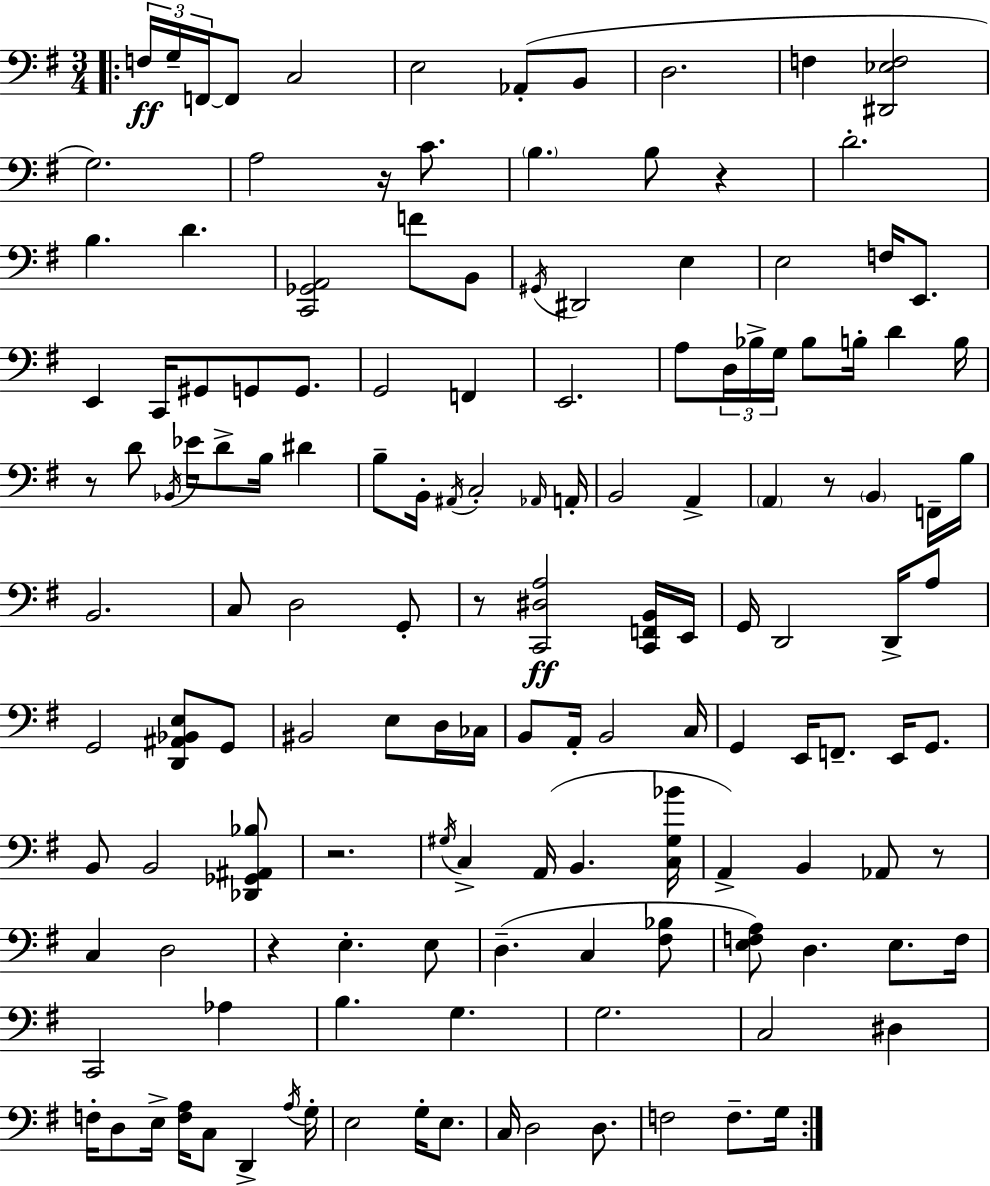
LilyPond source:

{
  \clef bass
  \numericTimeSignature
  \time 3/4
  \key g \major
  \repeat volta 2 { \bar ".|:" \tuplet 3/2 { f16\ff g16-- f,16~ } f,8 c2 | e2 aes,8-.( b,8 | d2. | f4 <dis, ees f>2 | \break g2.) | a2 r16 c'8. | \parenthesize b4. b8 r4 | d'2.-. | \break b4. d'4. | <c, ges, a,>2 f'8 b,8 | \acciaccatura { gis,16 } dis,2 e4 | e2 f16 e,8. | \break e,4 c,16 gis,8 g,8 g,8. | g,2 f,4 | e,2. | a8 \tuplet 3/2 { d16 bes16-> g16 } bes8 b16-. d'4 b16 | \break r8 d'8 \acciaccatura { bes,16 } ees'16 d'8-> b16 dis'4 | b8-- b,16-. \acciaccatura { ais,16 } c2-. \grace { aes,16 } a,16-. | b,2 a,4-> | \parenthesize a,4 r8 \parenthesize b,4 f,16-- b16 | \break b,2. | c8 d2 g,8-. | r8 <c, dis a>2\ff <c, f, b,>16 e,16 | g,16 d,2 d,16-> a8 | \break g,2 <d, ais, bes, e>8 g,8 | bis,2 e8 d16 ces16 | b,8 a,16-. b,2 c16 | g,4 e,16 f,8.-- e,16 g,8. | \break b,8 b,2 <des, ges, ais, bes>8 | r2. | \acciaccatura { gis16 } c4-> a,16( b,4. <c gis bes'>16 | a,4->) b,4 aes,8 r8 | \break c4 d2 | r4 e4.-. e8 | d4.--( c4 <fis bes>8 | <e f a>8) d4. e8. f16 | \break c,2 aes4 | b4. g4. | g2. | c2 dis4 | \break f16-. d8 e16-> <f a>16 c8 d,4-> \acciaccatura { a16 } g16-. | e2 g16-. e8. | c16 d2 d8. | f2 f8.-- g16 | \break }
}